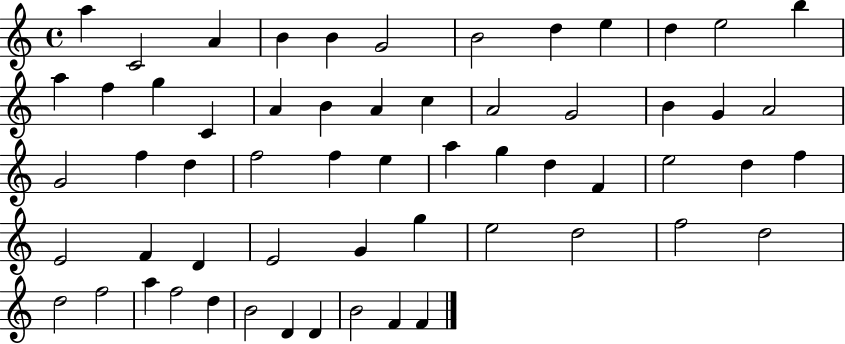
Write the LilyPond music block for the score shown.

{
  \clef treble
  \time 4/4
  \defaultTimeSignature
  \key c \major
  a''4 c'2 a'4 | b'4 b'4 g'2 | b'2 d''4 e''4 | d''4 e''2 b''4 | \break a''4 f''4 g''4 c'4 | a'4 b'4 a'4 c''4 | a'2 g'2 | b'4 g'4 a'2 | \break g'2 f''4 d''4 | f''2 f''4 e''4 | a''4 g''4 d''4 f'4 | e''2 d''4 f''4 | \break e'2 f'4 d'4 | e'2 g'4 g''4 | e''2 d''2 | f''2 d''2 | \break d''2 f''2 | a''4 f''2 d''4 | b'2 d'4 d'4 | b'2 f'4 f'4 | \break \bar "|."
}